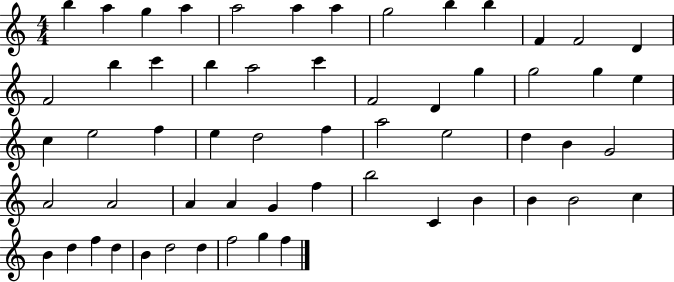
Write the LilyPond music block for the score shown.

{
  \clef treble
  \numericTimeSignature
  \time 4/4
  \key c \major
  b''4 a''4 g''4 a''4 | a''2 a''4 a''4 | g''2 b''4 b''4 | f'4 f'2 d'4 | \break f'2 b''4 c'''4 | b''4 a''2 c'''4 | f'2 d'4 g''4 | g''2 g''4 e''4 | \break c''4 e''2 f''4 | e''4 d''2 f''4 | a''2 e''2 | d''4 b'4 g'2 | \break a'2 a'2 | a'4 a'4 g'4 f''4 | b''2 c'4 b'4 | b'4 b'2 c''4 | \break b'4 d''4 f''4 d''4 | b'4 d''2 d''4 | f''2 g''4 f''4 | \bar "|."
}